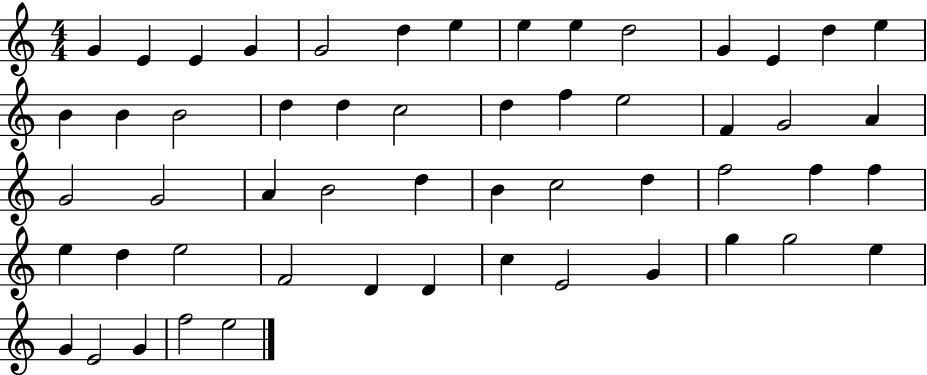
G4/q E4/q E4/q G4/q G4/h D5/q E5/q E5/q E5/q D5/h G4/q E4/q D5/q E5/q B4/q B4/q B4/h D5/q D5/q C5/h D5/q F5/q E5/h F4/q G4/h A4/q G4/h G4/h A4/q B4/h D5/q B4/q C5/h D5/q F5/h F5/q F5/q E5/q D5/q E5/h F4/h D4/q D4/q C5/q E4/h G4/q G5/q G5/h E5/q G4/q E4/h G4/q F5/h E5/h